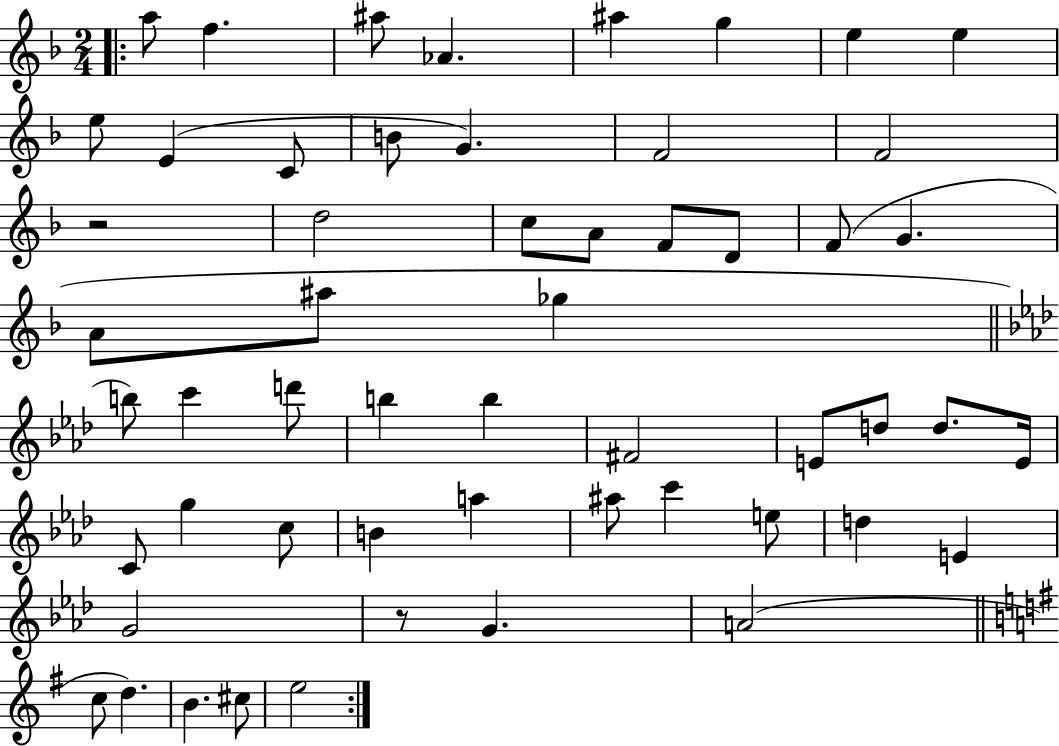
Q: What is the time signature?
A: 2/4